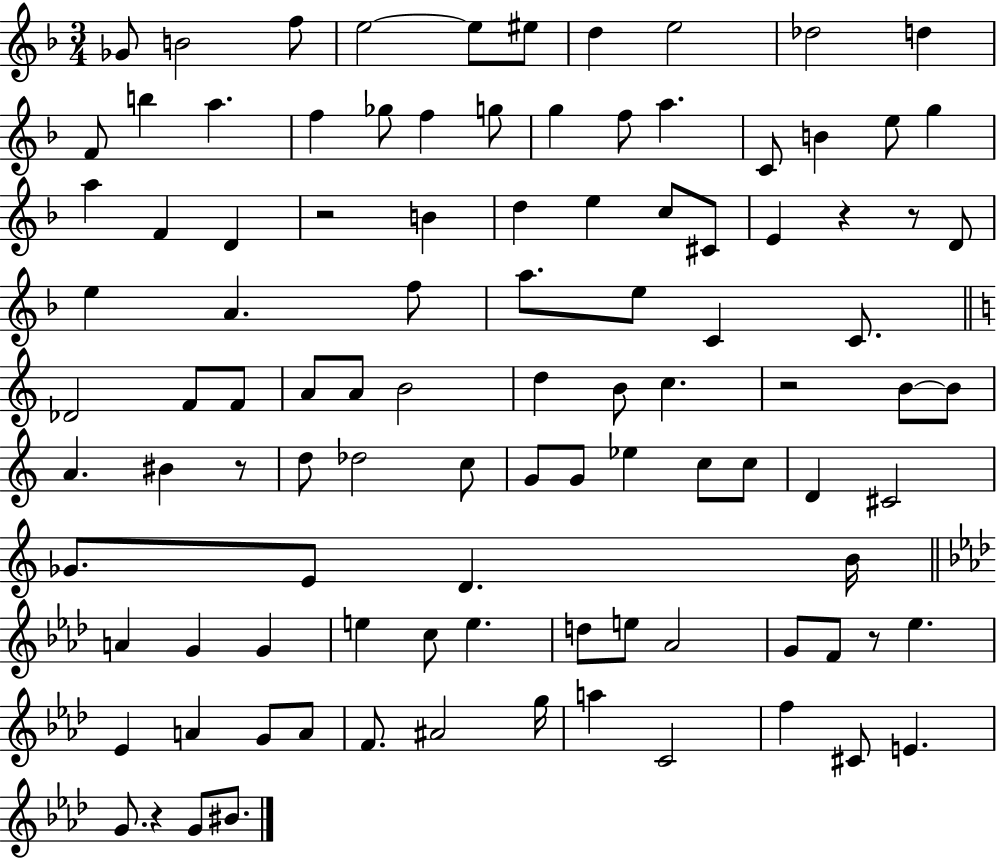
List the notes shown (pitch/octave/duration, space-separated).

Gb4/e B4/h F5/e E5/h E5/e E#5/e D5/q E5/h Db5/h D5/q F4/e B5/q A5/q. F5/q Gb5/e F5/q G5/e G5/q F5/e A5/q. C4/e B4/q E5/e G5/q A5/q F4/q D4/q R/h B4/q D5/q E5/q C5/e C#4/e E4/q R/q R/e D4/e E5/q A4/q. F5/e A5/e. E5/e C4/q C4/e. Db4/h F4/e F4/e A4/e A4/e B4/h D5/q B4/e C5/q. R/h B4/e B4/e A4/q. B#4/q R/e D5/e Db5/h C5/e G4/e G4/e Eb5/q C5/e C5/e D4/q C#4/h Gb4/e. E4/e D4/q. B4/s A4/q G4/q G4/q E5/q C5/e E5/q. D5/e E5/e Ab4/h G4/e F4/e R/e Eb5/q. Eb4/q A4/q G4/e A4/e F4/e. A#4/h G5/s A5/q C4/h F5/q C#4/e E4/q. G4/e. R/q G4/e B#4/e.